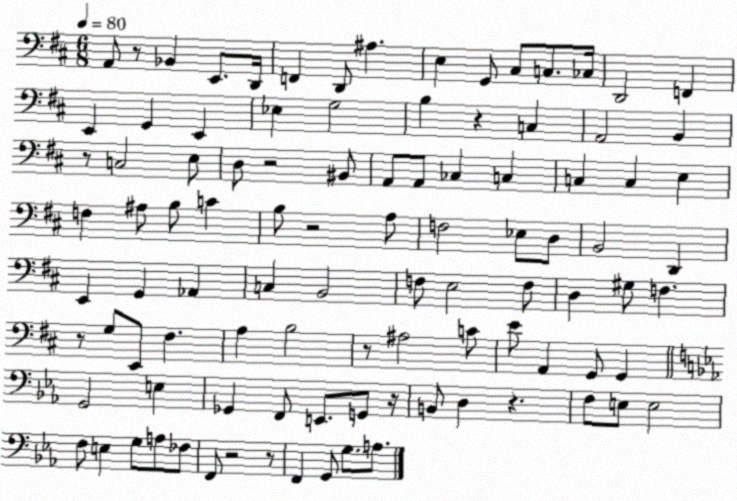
X:1
T:
M:6/8
L:1/8
Q:1/4=80
K:D clef=bass
A,, z _B,,2 E,,3/2 D,,/2 | =F,,2 D,, ^A,3 | E,2 G,, C, =C,3/2 _C,/2 | D,,4 =F,,2 |
E,,2 G,,2 E,,2 | _E,2 G,4 | B,2 z2 =C,2 | A,,4 B,,2 |
z =C,4 E, | D, z4 ^B,, | A,, A,, _C,2 =C,2 | =C,2 =C,2 E,2 |
=F,2 ^A, B, =C2 | B, z4 A, | =F,4 _E, D, | B,,4 D,,2 |
E,,2 G,,2 _A,,2 | =C,2 B,,4 | =F, E,4 =F, | D,2 ^G, =F,3 |
z G, E,, F,3 | A,2 B,4 | z ^A,4 =C | E A,,2 G,, G,,2 ||
K:Cm clef=bass
G,,4 =E,2 | _G,,2 F,, =E,,3/2 =G,, z/2 | =B,, D,2 z3 | F, =E, =E,4 |
F, =E,2 G, =A, _F, | F,, z4 z | F,,2 G,, G,3/2 =A,3/2 |]